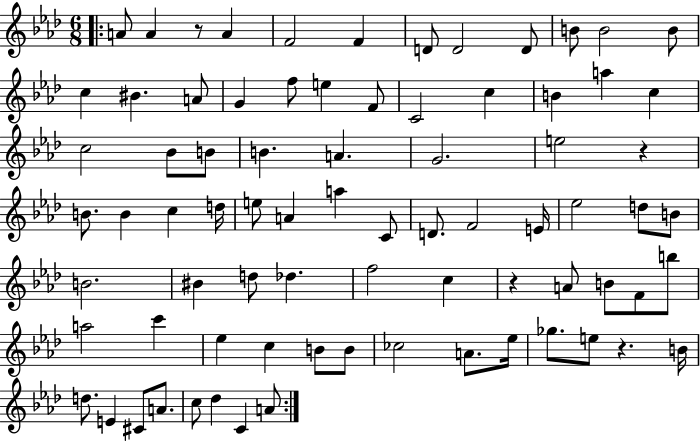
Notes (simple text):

A4/e A4/q R/e A4/q F4/h F4/q D4/e D4/h D4/e B4/e B4/h B4/e C5/q B#4/q. A4/e G4/q F5/e E5/q F4/e C4/h C5/q B4/q A5/q C5/q C5/h Bb4/e B4/e B4/q. A4/q. G4/h. E5/h R/q B4/e. B4/q C5/q D5/s E5/e A4/q A5/q C4/e D4/e. F4/h E4/s Eb5/h D5/e B4/e B4/h. B#4/q D5/e Db5/q. F5/h C5/q R/q A4/e B4/e F4/e B5/e A5/h C6/q Eb5/q C5/q B4/e B4/e Cb5/h A4/e. Eb5/s Gb5/e. E5/e R/q. B4/s D5/e. E4/q C#4/e A4/e. C5/e Db5/q C4/q A4/e